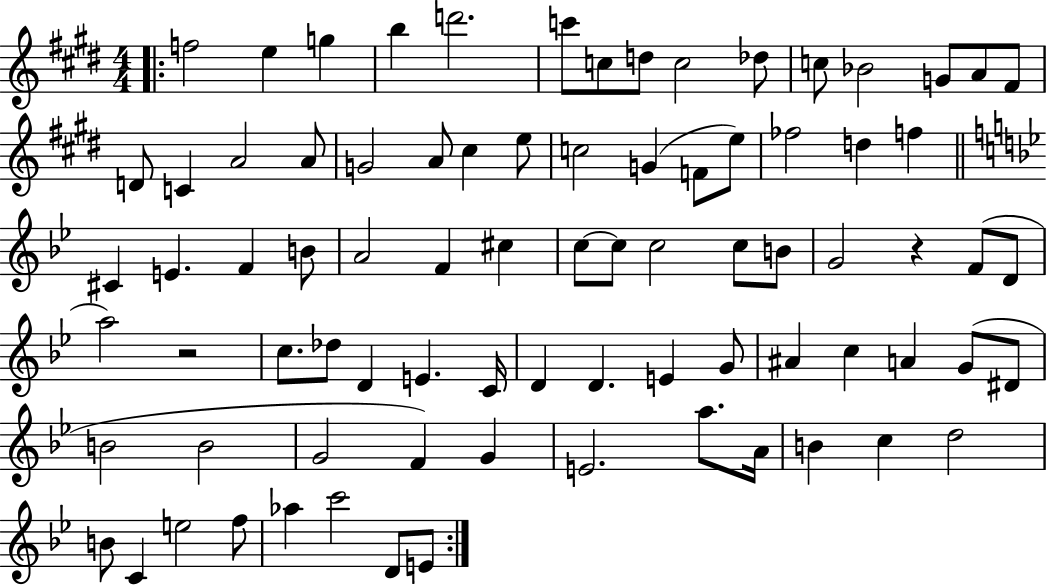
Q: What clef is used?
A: treble